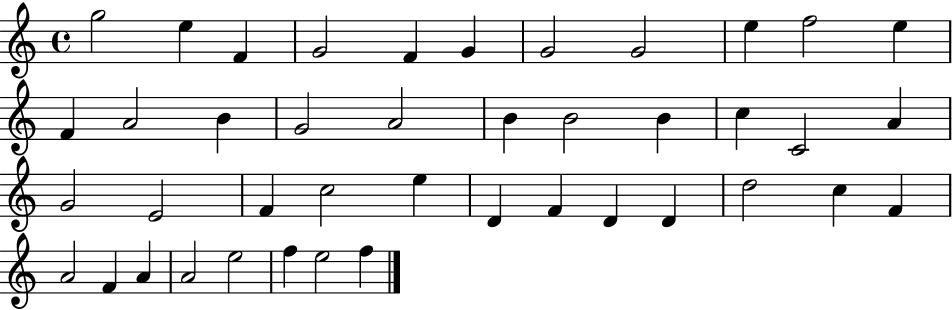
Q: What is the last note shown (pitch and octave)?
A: F5